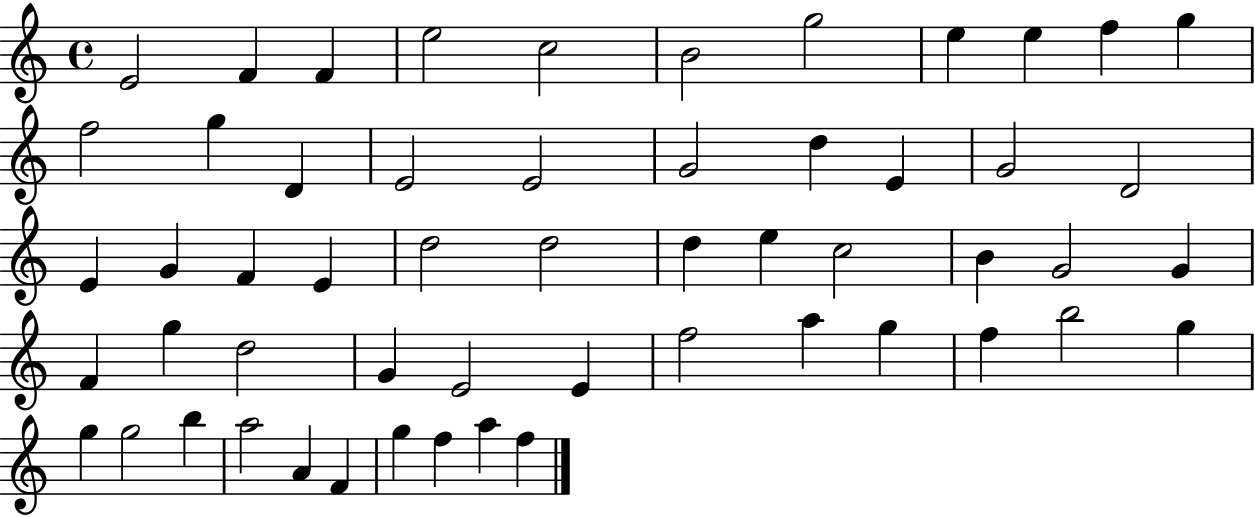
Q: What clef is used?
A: treble